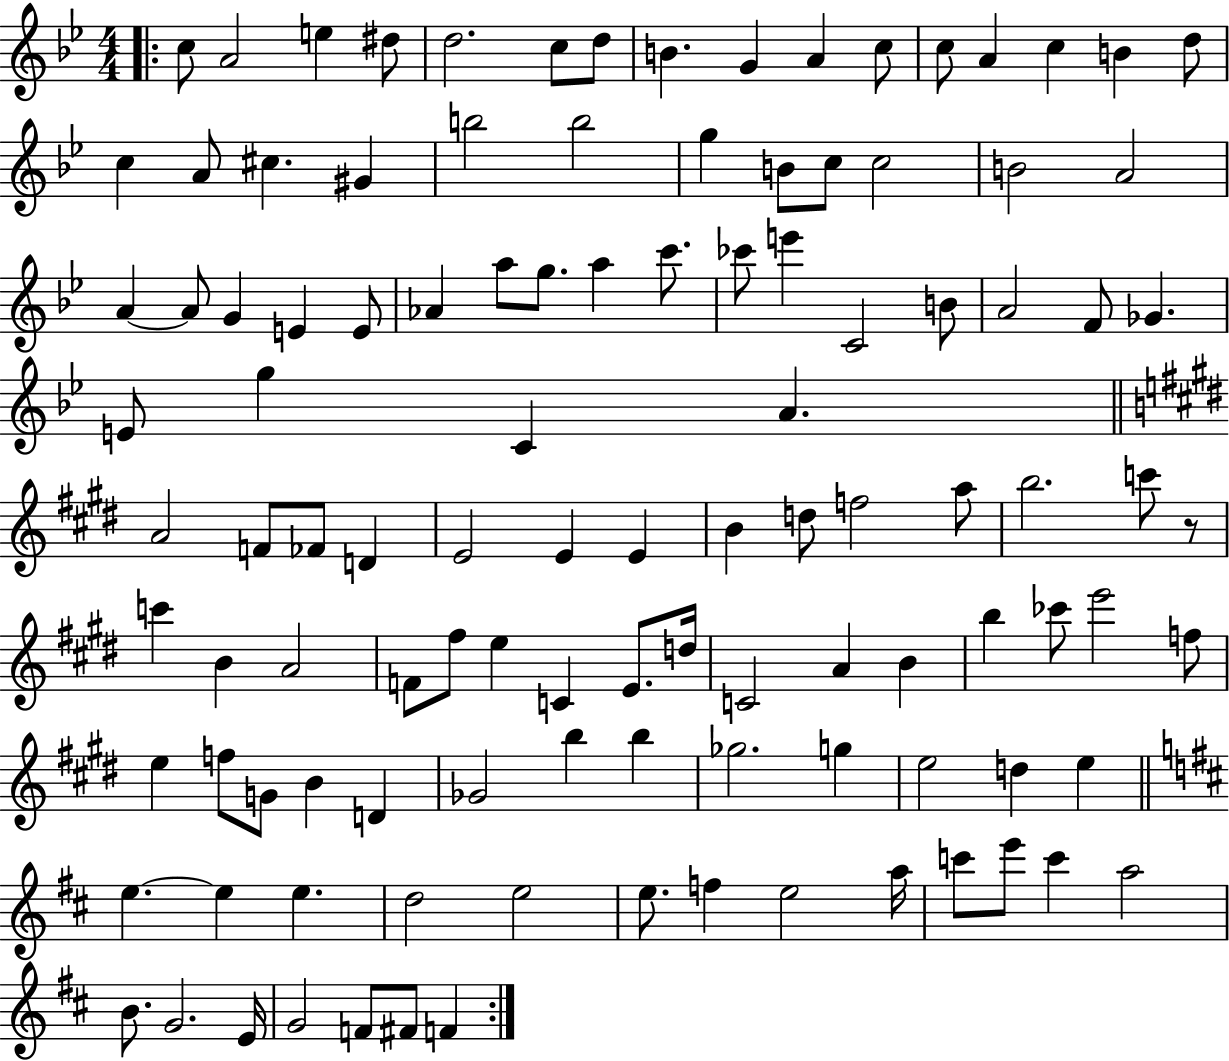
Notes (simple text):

C5/e A4/h E5/q D#5/e D5/h. C5/e D5/e B4/q. G4/q A4/q C5/e C5/e A4/q C5/q B4/q D5/e C5/q A4/e C#5/q. G#4/q B5/h B5/h G5/q B4/e C5/e C5/h B4/h A4/h A4/q A4/e G4/q E4/q E4/e Ab4/q A5/e G5/e. A5/q C6/e. Cb6/e E6/q C4/h B4/e A4/h F4/e Gb4/q. E4/e G5/q C4/q A4/q. A4/h F4/e Fb4/e D4/q E4/h E4/q E4/q B4/q D5/e F5/h A5/e B5/h. C6/e R/e C6/q B4/q A4/h F4/e F#5/e E5/q C4/q E4/e. D5/s C4/h A4/q B4/q B5/q Cb6/e E6/h F5/e E5/q F5/e G4/e B4/q D4/q Gb4/h B5/q B5/q Gb5/h. G5/q E5/h D5/q E5/q E5/q. E5/q E5/q. D5/h E5/h E5/e. F5/q E5/h A5/s C6/e E6/e C6/q A5/h B4/e. G4/h. E4/s G4/h F4/e F#4/e F4/q